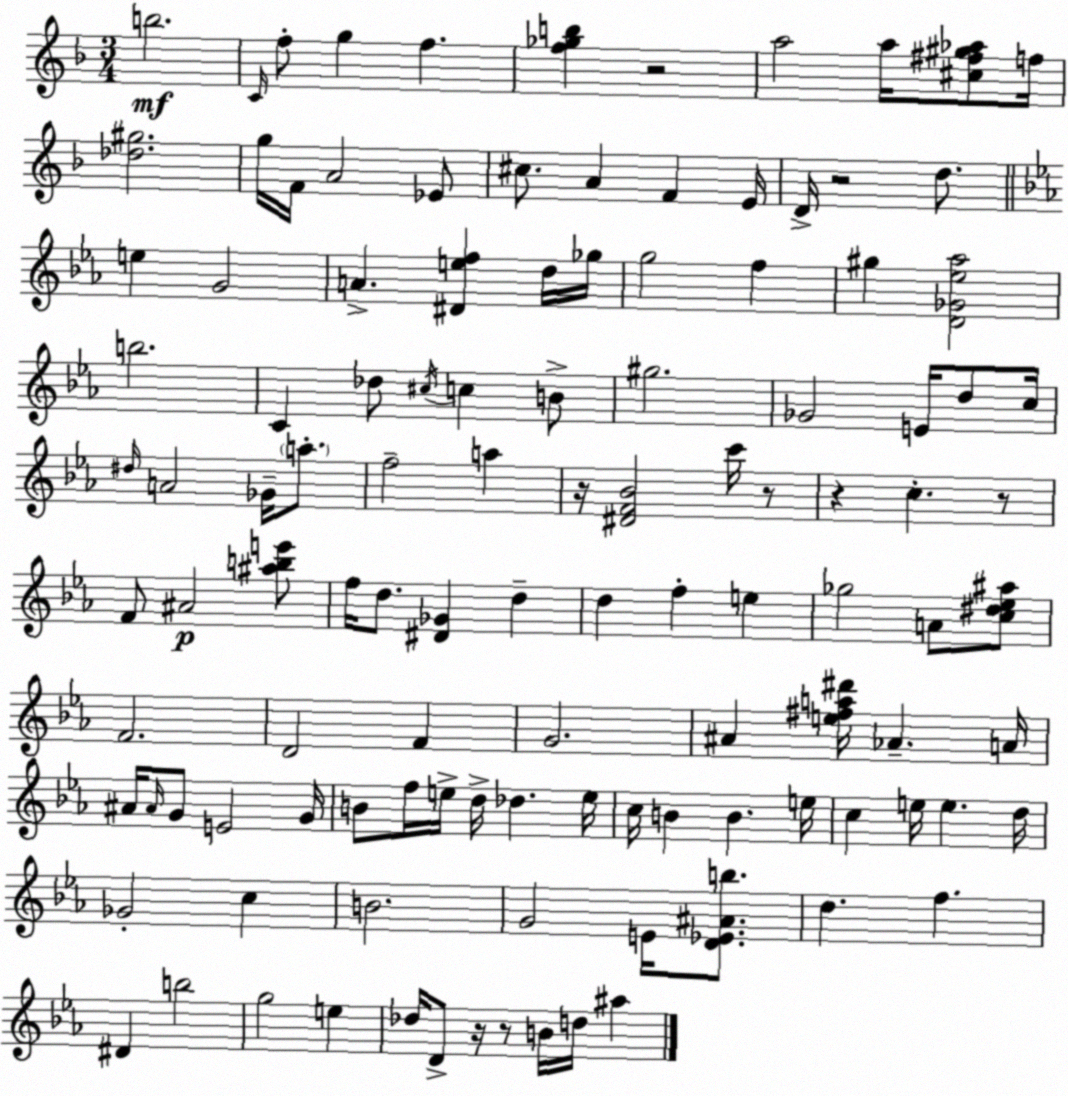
X:1
T:
M:3/4
L:1/8
K:Dm
!mf!=b6 | {C/2} .f g2 f3 | [f_g=b]2 z4 | a4 a/2 [^c^f^g_a] =f/2 |
[_d^g]6 | g/2 F/2 A4 _E | ^c3/2 A2 F2 E/2 | !accent!D/2 z4 d3/2 ||
K:Eb
=e2 G4 | !accent!=A3 [^D=ef]2 =d/2 _g/2 | g4 f2 | ^g2 [D_Gea]4 |
=b6 | C2 _d {/^c/2} =c2 !accent!=B | ^g6 | _G4 =E/2 d c/2 |
{^d/2} =A4 !tenuto!_G/2 .=a3/2 | !tenuto!f4 =a2 | z/2 [^DFB]4 c'/2 z | z2 .c3 z |
F !p!^A4 [^a=b=e'] | f/2 d3/2 [^D_G]2 !tenuto!=d2 | d2 .f2 =e2 | _g4 =A [c^de^a] |
F6 | D4 F2 | G6 | ^A2 [=e^f=a^d']/2 !tenuto!_A3 =A/2 |
^A/2 {^A/2} G =E4 G/2 | =B f/2 !accent!=e/2 !accent!d/2 _d3 =e/2 | c/2 =B2 =B3 =e/2 | c2 =e/2 =e3 d/2 |
._G4 c2 | =B6 | G4 =E/2 [D_E^A=b]3/2 | d3 f3 |
^D2 =b4 | g4 =e2 | _d/2 !accent!=D z/2 z =B/2 =d/2 ^a2 |]